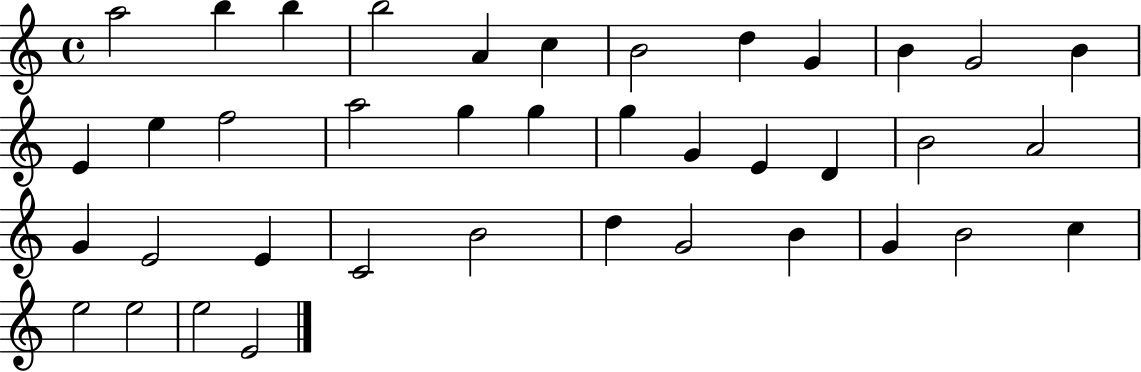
X:1
T:
M:C
L:1/8
K:C
a4 b2 b2 | b4 A2 c2 | B4 d2 G2 | B2 G4 B2 |
E2 e2 f4 | a4 g2 g2 | g2 G2 E2 D2 | B4 A4 |
G2 E4 E2 | C4 B4 | d2 G4 B2 | G2 B4 c2 |
e4 e4 | e4 E4 |]